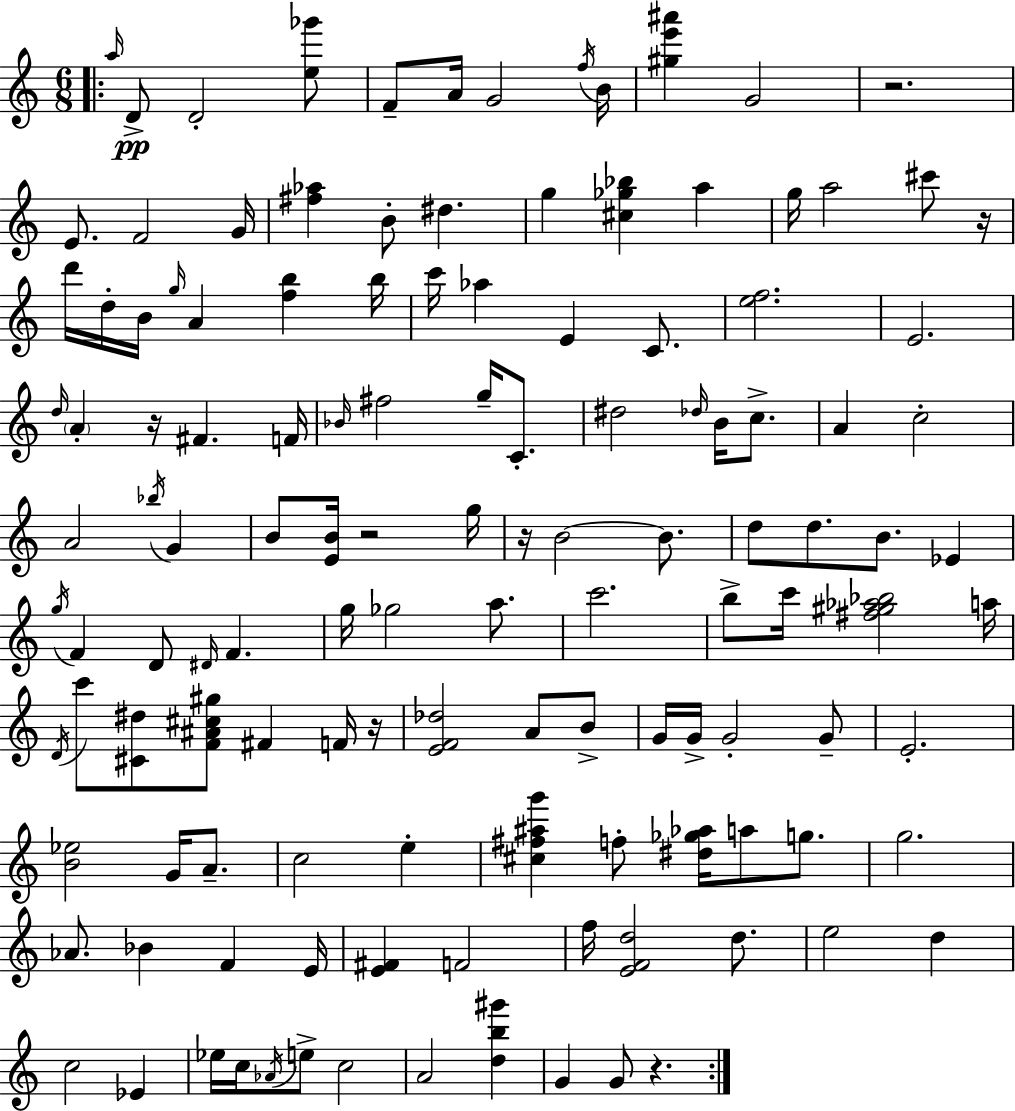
X:1
T:
M:6/8
L:1/8
K:Am
|: {a/2} !pp!!accent!D .D4 [e_g'] | !tenuto!F A/2 G4 {/f/2} B/2 | [^ge'^a']2 =G4 | z6 |
E3/2 F4 G/2 | [^f_a]2 .B ^d3 | g2 [^c_g_b]2 a2 | g/2 a4 ^c' z/2 |
d'/2 .d/2 B/2 {g/2} A2 [fb]2 b/2 | c'/2 _a2 E2 C3/2 | [ef]6 | E6 |
{d/2} .A2 z/2 ^F3 =F/2 | {_B/2} ^f4 !tenuto!g/2 .C3/2 | ^d4 {_d/2} B/2 !accent!c3/2 | A2 .c4 |
A4 {/_b/2} G2 | B [EB]/2 z4 g/2 | z/2 B4- B3/2 | d d3/2 B3/2 _E2 |
{/g/2} F2 D {^D/2} F3 | g/2 _g4 a3/2 | c'6 | !accent!b c'/2 [^f^g_a_b]4 =a/2 |
{/D/2} c' [^C^d] [F^A^c^g] ^F2 =F/2 z/2 | [EF_d]4 A !accent!B | G/2 !accent!G/2 .G4 !tenuto!G | .E6 |
[B_e]4 G/2 !tenuto!A3/2 | c4 .e2 | [^c^f^ag']2 .=f [^d_g_a]/2 =a =g3/2 | g6 |
_A3/2 _B2 F2 E/2 | [E^F]2 =F4 | f/2 [EFd]4 d3/2 | e4 d2 |
c4 _E2 | _e/2 c/2 {/_A/2} !accent!=e c4 | A4 [db^g']2 | G2 G z3 :|